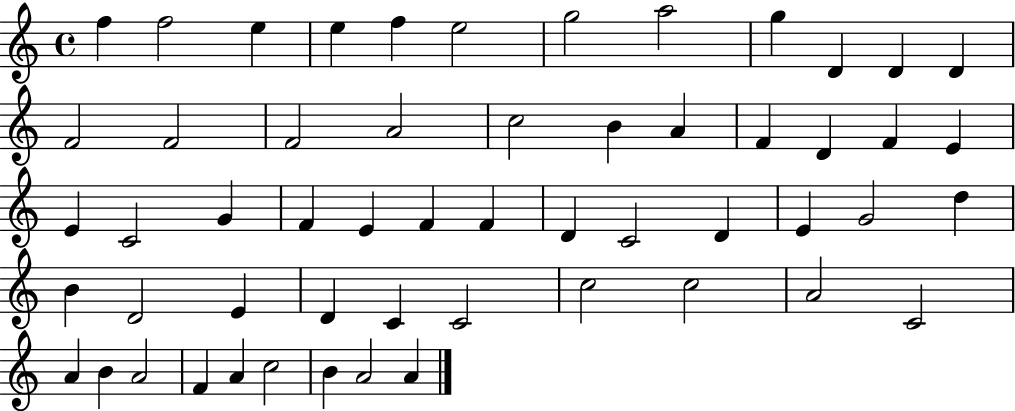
{
  \clef treble
  \time 4/4
  \defaultTimeSignature
  \key c \major
  f''4 f''2 e''4 | e''4 f''4 e''2 | g''2 a''2 | g''4 d'4 d'4 d'4 | \break f'2 f'2 | f'2 a'2 | c''2 b'4 a'4 | f'4 d'4 f'4 e'4 | \break e'4 c'2 g'4 | f'4 e'4 f'4 f'4 | d'4 c'2 d'4 | e'4 g'2 d''4 | \break b'4 d'2 e'4 | d'4 c'4 c'2 | c''2 c''2 | a'2 c'2 | \break a'4 b'4 a'2 | f'4 a'4 c''2 | b'4 a'2 a'4 | \bar "|."
}